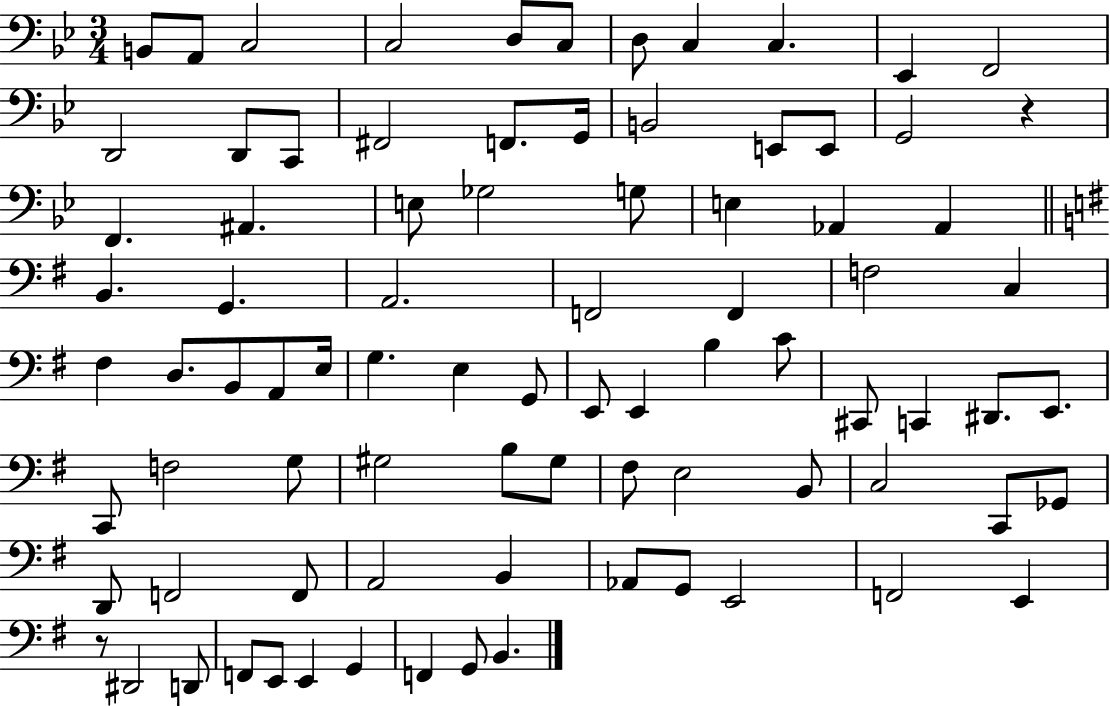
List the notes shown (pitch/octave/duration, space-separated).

B2/e A2/e C3/h C3/h D3/e C3/e D3/e C3/q C3/q. Eb2/q F2/h D2/h D2/e C2/e F#2/h F2/e. G2/s B2/h E2/e E2/e G2/h R/q F2/q. A#2/q. E3/e Gb3/h G3/e E3/q Ab2/q Ab2/q B2/q. G2/q. A2/h. F2/h F2/q F3/h C3/q F#3/q D3/e. B2/e A2/e E3/s G3/q. E3/q G2/e E2/e E2/q B3/q C4/e C#2/e C2/q D#2/e. E2/e. C2/e F3/h G3/e G#3/h B3/e G#3/e F#3/e E3/h B2/e C3/h C2/e Gb2/e D2/e F2/h F2/e A2/h B2/q Ab2/e G2/e E2/h F2/h E2/q R/e D#2/h D2/e F2/e E2/e E2/q G2/q F2/q G2/e B2/q.